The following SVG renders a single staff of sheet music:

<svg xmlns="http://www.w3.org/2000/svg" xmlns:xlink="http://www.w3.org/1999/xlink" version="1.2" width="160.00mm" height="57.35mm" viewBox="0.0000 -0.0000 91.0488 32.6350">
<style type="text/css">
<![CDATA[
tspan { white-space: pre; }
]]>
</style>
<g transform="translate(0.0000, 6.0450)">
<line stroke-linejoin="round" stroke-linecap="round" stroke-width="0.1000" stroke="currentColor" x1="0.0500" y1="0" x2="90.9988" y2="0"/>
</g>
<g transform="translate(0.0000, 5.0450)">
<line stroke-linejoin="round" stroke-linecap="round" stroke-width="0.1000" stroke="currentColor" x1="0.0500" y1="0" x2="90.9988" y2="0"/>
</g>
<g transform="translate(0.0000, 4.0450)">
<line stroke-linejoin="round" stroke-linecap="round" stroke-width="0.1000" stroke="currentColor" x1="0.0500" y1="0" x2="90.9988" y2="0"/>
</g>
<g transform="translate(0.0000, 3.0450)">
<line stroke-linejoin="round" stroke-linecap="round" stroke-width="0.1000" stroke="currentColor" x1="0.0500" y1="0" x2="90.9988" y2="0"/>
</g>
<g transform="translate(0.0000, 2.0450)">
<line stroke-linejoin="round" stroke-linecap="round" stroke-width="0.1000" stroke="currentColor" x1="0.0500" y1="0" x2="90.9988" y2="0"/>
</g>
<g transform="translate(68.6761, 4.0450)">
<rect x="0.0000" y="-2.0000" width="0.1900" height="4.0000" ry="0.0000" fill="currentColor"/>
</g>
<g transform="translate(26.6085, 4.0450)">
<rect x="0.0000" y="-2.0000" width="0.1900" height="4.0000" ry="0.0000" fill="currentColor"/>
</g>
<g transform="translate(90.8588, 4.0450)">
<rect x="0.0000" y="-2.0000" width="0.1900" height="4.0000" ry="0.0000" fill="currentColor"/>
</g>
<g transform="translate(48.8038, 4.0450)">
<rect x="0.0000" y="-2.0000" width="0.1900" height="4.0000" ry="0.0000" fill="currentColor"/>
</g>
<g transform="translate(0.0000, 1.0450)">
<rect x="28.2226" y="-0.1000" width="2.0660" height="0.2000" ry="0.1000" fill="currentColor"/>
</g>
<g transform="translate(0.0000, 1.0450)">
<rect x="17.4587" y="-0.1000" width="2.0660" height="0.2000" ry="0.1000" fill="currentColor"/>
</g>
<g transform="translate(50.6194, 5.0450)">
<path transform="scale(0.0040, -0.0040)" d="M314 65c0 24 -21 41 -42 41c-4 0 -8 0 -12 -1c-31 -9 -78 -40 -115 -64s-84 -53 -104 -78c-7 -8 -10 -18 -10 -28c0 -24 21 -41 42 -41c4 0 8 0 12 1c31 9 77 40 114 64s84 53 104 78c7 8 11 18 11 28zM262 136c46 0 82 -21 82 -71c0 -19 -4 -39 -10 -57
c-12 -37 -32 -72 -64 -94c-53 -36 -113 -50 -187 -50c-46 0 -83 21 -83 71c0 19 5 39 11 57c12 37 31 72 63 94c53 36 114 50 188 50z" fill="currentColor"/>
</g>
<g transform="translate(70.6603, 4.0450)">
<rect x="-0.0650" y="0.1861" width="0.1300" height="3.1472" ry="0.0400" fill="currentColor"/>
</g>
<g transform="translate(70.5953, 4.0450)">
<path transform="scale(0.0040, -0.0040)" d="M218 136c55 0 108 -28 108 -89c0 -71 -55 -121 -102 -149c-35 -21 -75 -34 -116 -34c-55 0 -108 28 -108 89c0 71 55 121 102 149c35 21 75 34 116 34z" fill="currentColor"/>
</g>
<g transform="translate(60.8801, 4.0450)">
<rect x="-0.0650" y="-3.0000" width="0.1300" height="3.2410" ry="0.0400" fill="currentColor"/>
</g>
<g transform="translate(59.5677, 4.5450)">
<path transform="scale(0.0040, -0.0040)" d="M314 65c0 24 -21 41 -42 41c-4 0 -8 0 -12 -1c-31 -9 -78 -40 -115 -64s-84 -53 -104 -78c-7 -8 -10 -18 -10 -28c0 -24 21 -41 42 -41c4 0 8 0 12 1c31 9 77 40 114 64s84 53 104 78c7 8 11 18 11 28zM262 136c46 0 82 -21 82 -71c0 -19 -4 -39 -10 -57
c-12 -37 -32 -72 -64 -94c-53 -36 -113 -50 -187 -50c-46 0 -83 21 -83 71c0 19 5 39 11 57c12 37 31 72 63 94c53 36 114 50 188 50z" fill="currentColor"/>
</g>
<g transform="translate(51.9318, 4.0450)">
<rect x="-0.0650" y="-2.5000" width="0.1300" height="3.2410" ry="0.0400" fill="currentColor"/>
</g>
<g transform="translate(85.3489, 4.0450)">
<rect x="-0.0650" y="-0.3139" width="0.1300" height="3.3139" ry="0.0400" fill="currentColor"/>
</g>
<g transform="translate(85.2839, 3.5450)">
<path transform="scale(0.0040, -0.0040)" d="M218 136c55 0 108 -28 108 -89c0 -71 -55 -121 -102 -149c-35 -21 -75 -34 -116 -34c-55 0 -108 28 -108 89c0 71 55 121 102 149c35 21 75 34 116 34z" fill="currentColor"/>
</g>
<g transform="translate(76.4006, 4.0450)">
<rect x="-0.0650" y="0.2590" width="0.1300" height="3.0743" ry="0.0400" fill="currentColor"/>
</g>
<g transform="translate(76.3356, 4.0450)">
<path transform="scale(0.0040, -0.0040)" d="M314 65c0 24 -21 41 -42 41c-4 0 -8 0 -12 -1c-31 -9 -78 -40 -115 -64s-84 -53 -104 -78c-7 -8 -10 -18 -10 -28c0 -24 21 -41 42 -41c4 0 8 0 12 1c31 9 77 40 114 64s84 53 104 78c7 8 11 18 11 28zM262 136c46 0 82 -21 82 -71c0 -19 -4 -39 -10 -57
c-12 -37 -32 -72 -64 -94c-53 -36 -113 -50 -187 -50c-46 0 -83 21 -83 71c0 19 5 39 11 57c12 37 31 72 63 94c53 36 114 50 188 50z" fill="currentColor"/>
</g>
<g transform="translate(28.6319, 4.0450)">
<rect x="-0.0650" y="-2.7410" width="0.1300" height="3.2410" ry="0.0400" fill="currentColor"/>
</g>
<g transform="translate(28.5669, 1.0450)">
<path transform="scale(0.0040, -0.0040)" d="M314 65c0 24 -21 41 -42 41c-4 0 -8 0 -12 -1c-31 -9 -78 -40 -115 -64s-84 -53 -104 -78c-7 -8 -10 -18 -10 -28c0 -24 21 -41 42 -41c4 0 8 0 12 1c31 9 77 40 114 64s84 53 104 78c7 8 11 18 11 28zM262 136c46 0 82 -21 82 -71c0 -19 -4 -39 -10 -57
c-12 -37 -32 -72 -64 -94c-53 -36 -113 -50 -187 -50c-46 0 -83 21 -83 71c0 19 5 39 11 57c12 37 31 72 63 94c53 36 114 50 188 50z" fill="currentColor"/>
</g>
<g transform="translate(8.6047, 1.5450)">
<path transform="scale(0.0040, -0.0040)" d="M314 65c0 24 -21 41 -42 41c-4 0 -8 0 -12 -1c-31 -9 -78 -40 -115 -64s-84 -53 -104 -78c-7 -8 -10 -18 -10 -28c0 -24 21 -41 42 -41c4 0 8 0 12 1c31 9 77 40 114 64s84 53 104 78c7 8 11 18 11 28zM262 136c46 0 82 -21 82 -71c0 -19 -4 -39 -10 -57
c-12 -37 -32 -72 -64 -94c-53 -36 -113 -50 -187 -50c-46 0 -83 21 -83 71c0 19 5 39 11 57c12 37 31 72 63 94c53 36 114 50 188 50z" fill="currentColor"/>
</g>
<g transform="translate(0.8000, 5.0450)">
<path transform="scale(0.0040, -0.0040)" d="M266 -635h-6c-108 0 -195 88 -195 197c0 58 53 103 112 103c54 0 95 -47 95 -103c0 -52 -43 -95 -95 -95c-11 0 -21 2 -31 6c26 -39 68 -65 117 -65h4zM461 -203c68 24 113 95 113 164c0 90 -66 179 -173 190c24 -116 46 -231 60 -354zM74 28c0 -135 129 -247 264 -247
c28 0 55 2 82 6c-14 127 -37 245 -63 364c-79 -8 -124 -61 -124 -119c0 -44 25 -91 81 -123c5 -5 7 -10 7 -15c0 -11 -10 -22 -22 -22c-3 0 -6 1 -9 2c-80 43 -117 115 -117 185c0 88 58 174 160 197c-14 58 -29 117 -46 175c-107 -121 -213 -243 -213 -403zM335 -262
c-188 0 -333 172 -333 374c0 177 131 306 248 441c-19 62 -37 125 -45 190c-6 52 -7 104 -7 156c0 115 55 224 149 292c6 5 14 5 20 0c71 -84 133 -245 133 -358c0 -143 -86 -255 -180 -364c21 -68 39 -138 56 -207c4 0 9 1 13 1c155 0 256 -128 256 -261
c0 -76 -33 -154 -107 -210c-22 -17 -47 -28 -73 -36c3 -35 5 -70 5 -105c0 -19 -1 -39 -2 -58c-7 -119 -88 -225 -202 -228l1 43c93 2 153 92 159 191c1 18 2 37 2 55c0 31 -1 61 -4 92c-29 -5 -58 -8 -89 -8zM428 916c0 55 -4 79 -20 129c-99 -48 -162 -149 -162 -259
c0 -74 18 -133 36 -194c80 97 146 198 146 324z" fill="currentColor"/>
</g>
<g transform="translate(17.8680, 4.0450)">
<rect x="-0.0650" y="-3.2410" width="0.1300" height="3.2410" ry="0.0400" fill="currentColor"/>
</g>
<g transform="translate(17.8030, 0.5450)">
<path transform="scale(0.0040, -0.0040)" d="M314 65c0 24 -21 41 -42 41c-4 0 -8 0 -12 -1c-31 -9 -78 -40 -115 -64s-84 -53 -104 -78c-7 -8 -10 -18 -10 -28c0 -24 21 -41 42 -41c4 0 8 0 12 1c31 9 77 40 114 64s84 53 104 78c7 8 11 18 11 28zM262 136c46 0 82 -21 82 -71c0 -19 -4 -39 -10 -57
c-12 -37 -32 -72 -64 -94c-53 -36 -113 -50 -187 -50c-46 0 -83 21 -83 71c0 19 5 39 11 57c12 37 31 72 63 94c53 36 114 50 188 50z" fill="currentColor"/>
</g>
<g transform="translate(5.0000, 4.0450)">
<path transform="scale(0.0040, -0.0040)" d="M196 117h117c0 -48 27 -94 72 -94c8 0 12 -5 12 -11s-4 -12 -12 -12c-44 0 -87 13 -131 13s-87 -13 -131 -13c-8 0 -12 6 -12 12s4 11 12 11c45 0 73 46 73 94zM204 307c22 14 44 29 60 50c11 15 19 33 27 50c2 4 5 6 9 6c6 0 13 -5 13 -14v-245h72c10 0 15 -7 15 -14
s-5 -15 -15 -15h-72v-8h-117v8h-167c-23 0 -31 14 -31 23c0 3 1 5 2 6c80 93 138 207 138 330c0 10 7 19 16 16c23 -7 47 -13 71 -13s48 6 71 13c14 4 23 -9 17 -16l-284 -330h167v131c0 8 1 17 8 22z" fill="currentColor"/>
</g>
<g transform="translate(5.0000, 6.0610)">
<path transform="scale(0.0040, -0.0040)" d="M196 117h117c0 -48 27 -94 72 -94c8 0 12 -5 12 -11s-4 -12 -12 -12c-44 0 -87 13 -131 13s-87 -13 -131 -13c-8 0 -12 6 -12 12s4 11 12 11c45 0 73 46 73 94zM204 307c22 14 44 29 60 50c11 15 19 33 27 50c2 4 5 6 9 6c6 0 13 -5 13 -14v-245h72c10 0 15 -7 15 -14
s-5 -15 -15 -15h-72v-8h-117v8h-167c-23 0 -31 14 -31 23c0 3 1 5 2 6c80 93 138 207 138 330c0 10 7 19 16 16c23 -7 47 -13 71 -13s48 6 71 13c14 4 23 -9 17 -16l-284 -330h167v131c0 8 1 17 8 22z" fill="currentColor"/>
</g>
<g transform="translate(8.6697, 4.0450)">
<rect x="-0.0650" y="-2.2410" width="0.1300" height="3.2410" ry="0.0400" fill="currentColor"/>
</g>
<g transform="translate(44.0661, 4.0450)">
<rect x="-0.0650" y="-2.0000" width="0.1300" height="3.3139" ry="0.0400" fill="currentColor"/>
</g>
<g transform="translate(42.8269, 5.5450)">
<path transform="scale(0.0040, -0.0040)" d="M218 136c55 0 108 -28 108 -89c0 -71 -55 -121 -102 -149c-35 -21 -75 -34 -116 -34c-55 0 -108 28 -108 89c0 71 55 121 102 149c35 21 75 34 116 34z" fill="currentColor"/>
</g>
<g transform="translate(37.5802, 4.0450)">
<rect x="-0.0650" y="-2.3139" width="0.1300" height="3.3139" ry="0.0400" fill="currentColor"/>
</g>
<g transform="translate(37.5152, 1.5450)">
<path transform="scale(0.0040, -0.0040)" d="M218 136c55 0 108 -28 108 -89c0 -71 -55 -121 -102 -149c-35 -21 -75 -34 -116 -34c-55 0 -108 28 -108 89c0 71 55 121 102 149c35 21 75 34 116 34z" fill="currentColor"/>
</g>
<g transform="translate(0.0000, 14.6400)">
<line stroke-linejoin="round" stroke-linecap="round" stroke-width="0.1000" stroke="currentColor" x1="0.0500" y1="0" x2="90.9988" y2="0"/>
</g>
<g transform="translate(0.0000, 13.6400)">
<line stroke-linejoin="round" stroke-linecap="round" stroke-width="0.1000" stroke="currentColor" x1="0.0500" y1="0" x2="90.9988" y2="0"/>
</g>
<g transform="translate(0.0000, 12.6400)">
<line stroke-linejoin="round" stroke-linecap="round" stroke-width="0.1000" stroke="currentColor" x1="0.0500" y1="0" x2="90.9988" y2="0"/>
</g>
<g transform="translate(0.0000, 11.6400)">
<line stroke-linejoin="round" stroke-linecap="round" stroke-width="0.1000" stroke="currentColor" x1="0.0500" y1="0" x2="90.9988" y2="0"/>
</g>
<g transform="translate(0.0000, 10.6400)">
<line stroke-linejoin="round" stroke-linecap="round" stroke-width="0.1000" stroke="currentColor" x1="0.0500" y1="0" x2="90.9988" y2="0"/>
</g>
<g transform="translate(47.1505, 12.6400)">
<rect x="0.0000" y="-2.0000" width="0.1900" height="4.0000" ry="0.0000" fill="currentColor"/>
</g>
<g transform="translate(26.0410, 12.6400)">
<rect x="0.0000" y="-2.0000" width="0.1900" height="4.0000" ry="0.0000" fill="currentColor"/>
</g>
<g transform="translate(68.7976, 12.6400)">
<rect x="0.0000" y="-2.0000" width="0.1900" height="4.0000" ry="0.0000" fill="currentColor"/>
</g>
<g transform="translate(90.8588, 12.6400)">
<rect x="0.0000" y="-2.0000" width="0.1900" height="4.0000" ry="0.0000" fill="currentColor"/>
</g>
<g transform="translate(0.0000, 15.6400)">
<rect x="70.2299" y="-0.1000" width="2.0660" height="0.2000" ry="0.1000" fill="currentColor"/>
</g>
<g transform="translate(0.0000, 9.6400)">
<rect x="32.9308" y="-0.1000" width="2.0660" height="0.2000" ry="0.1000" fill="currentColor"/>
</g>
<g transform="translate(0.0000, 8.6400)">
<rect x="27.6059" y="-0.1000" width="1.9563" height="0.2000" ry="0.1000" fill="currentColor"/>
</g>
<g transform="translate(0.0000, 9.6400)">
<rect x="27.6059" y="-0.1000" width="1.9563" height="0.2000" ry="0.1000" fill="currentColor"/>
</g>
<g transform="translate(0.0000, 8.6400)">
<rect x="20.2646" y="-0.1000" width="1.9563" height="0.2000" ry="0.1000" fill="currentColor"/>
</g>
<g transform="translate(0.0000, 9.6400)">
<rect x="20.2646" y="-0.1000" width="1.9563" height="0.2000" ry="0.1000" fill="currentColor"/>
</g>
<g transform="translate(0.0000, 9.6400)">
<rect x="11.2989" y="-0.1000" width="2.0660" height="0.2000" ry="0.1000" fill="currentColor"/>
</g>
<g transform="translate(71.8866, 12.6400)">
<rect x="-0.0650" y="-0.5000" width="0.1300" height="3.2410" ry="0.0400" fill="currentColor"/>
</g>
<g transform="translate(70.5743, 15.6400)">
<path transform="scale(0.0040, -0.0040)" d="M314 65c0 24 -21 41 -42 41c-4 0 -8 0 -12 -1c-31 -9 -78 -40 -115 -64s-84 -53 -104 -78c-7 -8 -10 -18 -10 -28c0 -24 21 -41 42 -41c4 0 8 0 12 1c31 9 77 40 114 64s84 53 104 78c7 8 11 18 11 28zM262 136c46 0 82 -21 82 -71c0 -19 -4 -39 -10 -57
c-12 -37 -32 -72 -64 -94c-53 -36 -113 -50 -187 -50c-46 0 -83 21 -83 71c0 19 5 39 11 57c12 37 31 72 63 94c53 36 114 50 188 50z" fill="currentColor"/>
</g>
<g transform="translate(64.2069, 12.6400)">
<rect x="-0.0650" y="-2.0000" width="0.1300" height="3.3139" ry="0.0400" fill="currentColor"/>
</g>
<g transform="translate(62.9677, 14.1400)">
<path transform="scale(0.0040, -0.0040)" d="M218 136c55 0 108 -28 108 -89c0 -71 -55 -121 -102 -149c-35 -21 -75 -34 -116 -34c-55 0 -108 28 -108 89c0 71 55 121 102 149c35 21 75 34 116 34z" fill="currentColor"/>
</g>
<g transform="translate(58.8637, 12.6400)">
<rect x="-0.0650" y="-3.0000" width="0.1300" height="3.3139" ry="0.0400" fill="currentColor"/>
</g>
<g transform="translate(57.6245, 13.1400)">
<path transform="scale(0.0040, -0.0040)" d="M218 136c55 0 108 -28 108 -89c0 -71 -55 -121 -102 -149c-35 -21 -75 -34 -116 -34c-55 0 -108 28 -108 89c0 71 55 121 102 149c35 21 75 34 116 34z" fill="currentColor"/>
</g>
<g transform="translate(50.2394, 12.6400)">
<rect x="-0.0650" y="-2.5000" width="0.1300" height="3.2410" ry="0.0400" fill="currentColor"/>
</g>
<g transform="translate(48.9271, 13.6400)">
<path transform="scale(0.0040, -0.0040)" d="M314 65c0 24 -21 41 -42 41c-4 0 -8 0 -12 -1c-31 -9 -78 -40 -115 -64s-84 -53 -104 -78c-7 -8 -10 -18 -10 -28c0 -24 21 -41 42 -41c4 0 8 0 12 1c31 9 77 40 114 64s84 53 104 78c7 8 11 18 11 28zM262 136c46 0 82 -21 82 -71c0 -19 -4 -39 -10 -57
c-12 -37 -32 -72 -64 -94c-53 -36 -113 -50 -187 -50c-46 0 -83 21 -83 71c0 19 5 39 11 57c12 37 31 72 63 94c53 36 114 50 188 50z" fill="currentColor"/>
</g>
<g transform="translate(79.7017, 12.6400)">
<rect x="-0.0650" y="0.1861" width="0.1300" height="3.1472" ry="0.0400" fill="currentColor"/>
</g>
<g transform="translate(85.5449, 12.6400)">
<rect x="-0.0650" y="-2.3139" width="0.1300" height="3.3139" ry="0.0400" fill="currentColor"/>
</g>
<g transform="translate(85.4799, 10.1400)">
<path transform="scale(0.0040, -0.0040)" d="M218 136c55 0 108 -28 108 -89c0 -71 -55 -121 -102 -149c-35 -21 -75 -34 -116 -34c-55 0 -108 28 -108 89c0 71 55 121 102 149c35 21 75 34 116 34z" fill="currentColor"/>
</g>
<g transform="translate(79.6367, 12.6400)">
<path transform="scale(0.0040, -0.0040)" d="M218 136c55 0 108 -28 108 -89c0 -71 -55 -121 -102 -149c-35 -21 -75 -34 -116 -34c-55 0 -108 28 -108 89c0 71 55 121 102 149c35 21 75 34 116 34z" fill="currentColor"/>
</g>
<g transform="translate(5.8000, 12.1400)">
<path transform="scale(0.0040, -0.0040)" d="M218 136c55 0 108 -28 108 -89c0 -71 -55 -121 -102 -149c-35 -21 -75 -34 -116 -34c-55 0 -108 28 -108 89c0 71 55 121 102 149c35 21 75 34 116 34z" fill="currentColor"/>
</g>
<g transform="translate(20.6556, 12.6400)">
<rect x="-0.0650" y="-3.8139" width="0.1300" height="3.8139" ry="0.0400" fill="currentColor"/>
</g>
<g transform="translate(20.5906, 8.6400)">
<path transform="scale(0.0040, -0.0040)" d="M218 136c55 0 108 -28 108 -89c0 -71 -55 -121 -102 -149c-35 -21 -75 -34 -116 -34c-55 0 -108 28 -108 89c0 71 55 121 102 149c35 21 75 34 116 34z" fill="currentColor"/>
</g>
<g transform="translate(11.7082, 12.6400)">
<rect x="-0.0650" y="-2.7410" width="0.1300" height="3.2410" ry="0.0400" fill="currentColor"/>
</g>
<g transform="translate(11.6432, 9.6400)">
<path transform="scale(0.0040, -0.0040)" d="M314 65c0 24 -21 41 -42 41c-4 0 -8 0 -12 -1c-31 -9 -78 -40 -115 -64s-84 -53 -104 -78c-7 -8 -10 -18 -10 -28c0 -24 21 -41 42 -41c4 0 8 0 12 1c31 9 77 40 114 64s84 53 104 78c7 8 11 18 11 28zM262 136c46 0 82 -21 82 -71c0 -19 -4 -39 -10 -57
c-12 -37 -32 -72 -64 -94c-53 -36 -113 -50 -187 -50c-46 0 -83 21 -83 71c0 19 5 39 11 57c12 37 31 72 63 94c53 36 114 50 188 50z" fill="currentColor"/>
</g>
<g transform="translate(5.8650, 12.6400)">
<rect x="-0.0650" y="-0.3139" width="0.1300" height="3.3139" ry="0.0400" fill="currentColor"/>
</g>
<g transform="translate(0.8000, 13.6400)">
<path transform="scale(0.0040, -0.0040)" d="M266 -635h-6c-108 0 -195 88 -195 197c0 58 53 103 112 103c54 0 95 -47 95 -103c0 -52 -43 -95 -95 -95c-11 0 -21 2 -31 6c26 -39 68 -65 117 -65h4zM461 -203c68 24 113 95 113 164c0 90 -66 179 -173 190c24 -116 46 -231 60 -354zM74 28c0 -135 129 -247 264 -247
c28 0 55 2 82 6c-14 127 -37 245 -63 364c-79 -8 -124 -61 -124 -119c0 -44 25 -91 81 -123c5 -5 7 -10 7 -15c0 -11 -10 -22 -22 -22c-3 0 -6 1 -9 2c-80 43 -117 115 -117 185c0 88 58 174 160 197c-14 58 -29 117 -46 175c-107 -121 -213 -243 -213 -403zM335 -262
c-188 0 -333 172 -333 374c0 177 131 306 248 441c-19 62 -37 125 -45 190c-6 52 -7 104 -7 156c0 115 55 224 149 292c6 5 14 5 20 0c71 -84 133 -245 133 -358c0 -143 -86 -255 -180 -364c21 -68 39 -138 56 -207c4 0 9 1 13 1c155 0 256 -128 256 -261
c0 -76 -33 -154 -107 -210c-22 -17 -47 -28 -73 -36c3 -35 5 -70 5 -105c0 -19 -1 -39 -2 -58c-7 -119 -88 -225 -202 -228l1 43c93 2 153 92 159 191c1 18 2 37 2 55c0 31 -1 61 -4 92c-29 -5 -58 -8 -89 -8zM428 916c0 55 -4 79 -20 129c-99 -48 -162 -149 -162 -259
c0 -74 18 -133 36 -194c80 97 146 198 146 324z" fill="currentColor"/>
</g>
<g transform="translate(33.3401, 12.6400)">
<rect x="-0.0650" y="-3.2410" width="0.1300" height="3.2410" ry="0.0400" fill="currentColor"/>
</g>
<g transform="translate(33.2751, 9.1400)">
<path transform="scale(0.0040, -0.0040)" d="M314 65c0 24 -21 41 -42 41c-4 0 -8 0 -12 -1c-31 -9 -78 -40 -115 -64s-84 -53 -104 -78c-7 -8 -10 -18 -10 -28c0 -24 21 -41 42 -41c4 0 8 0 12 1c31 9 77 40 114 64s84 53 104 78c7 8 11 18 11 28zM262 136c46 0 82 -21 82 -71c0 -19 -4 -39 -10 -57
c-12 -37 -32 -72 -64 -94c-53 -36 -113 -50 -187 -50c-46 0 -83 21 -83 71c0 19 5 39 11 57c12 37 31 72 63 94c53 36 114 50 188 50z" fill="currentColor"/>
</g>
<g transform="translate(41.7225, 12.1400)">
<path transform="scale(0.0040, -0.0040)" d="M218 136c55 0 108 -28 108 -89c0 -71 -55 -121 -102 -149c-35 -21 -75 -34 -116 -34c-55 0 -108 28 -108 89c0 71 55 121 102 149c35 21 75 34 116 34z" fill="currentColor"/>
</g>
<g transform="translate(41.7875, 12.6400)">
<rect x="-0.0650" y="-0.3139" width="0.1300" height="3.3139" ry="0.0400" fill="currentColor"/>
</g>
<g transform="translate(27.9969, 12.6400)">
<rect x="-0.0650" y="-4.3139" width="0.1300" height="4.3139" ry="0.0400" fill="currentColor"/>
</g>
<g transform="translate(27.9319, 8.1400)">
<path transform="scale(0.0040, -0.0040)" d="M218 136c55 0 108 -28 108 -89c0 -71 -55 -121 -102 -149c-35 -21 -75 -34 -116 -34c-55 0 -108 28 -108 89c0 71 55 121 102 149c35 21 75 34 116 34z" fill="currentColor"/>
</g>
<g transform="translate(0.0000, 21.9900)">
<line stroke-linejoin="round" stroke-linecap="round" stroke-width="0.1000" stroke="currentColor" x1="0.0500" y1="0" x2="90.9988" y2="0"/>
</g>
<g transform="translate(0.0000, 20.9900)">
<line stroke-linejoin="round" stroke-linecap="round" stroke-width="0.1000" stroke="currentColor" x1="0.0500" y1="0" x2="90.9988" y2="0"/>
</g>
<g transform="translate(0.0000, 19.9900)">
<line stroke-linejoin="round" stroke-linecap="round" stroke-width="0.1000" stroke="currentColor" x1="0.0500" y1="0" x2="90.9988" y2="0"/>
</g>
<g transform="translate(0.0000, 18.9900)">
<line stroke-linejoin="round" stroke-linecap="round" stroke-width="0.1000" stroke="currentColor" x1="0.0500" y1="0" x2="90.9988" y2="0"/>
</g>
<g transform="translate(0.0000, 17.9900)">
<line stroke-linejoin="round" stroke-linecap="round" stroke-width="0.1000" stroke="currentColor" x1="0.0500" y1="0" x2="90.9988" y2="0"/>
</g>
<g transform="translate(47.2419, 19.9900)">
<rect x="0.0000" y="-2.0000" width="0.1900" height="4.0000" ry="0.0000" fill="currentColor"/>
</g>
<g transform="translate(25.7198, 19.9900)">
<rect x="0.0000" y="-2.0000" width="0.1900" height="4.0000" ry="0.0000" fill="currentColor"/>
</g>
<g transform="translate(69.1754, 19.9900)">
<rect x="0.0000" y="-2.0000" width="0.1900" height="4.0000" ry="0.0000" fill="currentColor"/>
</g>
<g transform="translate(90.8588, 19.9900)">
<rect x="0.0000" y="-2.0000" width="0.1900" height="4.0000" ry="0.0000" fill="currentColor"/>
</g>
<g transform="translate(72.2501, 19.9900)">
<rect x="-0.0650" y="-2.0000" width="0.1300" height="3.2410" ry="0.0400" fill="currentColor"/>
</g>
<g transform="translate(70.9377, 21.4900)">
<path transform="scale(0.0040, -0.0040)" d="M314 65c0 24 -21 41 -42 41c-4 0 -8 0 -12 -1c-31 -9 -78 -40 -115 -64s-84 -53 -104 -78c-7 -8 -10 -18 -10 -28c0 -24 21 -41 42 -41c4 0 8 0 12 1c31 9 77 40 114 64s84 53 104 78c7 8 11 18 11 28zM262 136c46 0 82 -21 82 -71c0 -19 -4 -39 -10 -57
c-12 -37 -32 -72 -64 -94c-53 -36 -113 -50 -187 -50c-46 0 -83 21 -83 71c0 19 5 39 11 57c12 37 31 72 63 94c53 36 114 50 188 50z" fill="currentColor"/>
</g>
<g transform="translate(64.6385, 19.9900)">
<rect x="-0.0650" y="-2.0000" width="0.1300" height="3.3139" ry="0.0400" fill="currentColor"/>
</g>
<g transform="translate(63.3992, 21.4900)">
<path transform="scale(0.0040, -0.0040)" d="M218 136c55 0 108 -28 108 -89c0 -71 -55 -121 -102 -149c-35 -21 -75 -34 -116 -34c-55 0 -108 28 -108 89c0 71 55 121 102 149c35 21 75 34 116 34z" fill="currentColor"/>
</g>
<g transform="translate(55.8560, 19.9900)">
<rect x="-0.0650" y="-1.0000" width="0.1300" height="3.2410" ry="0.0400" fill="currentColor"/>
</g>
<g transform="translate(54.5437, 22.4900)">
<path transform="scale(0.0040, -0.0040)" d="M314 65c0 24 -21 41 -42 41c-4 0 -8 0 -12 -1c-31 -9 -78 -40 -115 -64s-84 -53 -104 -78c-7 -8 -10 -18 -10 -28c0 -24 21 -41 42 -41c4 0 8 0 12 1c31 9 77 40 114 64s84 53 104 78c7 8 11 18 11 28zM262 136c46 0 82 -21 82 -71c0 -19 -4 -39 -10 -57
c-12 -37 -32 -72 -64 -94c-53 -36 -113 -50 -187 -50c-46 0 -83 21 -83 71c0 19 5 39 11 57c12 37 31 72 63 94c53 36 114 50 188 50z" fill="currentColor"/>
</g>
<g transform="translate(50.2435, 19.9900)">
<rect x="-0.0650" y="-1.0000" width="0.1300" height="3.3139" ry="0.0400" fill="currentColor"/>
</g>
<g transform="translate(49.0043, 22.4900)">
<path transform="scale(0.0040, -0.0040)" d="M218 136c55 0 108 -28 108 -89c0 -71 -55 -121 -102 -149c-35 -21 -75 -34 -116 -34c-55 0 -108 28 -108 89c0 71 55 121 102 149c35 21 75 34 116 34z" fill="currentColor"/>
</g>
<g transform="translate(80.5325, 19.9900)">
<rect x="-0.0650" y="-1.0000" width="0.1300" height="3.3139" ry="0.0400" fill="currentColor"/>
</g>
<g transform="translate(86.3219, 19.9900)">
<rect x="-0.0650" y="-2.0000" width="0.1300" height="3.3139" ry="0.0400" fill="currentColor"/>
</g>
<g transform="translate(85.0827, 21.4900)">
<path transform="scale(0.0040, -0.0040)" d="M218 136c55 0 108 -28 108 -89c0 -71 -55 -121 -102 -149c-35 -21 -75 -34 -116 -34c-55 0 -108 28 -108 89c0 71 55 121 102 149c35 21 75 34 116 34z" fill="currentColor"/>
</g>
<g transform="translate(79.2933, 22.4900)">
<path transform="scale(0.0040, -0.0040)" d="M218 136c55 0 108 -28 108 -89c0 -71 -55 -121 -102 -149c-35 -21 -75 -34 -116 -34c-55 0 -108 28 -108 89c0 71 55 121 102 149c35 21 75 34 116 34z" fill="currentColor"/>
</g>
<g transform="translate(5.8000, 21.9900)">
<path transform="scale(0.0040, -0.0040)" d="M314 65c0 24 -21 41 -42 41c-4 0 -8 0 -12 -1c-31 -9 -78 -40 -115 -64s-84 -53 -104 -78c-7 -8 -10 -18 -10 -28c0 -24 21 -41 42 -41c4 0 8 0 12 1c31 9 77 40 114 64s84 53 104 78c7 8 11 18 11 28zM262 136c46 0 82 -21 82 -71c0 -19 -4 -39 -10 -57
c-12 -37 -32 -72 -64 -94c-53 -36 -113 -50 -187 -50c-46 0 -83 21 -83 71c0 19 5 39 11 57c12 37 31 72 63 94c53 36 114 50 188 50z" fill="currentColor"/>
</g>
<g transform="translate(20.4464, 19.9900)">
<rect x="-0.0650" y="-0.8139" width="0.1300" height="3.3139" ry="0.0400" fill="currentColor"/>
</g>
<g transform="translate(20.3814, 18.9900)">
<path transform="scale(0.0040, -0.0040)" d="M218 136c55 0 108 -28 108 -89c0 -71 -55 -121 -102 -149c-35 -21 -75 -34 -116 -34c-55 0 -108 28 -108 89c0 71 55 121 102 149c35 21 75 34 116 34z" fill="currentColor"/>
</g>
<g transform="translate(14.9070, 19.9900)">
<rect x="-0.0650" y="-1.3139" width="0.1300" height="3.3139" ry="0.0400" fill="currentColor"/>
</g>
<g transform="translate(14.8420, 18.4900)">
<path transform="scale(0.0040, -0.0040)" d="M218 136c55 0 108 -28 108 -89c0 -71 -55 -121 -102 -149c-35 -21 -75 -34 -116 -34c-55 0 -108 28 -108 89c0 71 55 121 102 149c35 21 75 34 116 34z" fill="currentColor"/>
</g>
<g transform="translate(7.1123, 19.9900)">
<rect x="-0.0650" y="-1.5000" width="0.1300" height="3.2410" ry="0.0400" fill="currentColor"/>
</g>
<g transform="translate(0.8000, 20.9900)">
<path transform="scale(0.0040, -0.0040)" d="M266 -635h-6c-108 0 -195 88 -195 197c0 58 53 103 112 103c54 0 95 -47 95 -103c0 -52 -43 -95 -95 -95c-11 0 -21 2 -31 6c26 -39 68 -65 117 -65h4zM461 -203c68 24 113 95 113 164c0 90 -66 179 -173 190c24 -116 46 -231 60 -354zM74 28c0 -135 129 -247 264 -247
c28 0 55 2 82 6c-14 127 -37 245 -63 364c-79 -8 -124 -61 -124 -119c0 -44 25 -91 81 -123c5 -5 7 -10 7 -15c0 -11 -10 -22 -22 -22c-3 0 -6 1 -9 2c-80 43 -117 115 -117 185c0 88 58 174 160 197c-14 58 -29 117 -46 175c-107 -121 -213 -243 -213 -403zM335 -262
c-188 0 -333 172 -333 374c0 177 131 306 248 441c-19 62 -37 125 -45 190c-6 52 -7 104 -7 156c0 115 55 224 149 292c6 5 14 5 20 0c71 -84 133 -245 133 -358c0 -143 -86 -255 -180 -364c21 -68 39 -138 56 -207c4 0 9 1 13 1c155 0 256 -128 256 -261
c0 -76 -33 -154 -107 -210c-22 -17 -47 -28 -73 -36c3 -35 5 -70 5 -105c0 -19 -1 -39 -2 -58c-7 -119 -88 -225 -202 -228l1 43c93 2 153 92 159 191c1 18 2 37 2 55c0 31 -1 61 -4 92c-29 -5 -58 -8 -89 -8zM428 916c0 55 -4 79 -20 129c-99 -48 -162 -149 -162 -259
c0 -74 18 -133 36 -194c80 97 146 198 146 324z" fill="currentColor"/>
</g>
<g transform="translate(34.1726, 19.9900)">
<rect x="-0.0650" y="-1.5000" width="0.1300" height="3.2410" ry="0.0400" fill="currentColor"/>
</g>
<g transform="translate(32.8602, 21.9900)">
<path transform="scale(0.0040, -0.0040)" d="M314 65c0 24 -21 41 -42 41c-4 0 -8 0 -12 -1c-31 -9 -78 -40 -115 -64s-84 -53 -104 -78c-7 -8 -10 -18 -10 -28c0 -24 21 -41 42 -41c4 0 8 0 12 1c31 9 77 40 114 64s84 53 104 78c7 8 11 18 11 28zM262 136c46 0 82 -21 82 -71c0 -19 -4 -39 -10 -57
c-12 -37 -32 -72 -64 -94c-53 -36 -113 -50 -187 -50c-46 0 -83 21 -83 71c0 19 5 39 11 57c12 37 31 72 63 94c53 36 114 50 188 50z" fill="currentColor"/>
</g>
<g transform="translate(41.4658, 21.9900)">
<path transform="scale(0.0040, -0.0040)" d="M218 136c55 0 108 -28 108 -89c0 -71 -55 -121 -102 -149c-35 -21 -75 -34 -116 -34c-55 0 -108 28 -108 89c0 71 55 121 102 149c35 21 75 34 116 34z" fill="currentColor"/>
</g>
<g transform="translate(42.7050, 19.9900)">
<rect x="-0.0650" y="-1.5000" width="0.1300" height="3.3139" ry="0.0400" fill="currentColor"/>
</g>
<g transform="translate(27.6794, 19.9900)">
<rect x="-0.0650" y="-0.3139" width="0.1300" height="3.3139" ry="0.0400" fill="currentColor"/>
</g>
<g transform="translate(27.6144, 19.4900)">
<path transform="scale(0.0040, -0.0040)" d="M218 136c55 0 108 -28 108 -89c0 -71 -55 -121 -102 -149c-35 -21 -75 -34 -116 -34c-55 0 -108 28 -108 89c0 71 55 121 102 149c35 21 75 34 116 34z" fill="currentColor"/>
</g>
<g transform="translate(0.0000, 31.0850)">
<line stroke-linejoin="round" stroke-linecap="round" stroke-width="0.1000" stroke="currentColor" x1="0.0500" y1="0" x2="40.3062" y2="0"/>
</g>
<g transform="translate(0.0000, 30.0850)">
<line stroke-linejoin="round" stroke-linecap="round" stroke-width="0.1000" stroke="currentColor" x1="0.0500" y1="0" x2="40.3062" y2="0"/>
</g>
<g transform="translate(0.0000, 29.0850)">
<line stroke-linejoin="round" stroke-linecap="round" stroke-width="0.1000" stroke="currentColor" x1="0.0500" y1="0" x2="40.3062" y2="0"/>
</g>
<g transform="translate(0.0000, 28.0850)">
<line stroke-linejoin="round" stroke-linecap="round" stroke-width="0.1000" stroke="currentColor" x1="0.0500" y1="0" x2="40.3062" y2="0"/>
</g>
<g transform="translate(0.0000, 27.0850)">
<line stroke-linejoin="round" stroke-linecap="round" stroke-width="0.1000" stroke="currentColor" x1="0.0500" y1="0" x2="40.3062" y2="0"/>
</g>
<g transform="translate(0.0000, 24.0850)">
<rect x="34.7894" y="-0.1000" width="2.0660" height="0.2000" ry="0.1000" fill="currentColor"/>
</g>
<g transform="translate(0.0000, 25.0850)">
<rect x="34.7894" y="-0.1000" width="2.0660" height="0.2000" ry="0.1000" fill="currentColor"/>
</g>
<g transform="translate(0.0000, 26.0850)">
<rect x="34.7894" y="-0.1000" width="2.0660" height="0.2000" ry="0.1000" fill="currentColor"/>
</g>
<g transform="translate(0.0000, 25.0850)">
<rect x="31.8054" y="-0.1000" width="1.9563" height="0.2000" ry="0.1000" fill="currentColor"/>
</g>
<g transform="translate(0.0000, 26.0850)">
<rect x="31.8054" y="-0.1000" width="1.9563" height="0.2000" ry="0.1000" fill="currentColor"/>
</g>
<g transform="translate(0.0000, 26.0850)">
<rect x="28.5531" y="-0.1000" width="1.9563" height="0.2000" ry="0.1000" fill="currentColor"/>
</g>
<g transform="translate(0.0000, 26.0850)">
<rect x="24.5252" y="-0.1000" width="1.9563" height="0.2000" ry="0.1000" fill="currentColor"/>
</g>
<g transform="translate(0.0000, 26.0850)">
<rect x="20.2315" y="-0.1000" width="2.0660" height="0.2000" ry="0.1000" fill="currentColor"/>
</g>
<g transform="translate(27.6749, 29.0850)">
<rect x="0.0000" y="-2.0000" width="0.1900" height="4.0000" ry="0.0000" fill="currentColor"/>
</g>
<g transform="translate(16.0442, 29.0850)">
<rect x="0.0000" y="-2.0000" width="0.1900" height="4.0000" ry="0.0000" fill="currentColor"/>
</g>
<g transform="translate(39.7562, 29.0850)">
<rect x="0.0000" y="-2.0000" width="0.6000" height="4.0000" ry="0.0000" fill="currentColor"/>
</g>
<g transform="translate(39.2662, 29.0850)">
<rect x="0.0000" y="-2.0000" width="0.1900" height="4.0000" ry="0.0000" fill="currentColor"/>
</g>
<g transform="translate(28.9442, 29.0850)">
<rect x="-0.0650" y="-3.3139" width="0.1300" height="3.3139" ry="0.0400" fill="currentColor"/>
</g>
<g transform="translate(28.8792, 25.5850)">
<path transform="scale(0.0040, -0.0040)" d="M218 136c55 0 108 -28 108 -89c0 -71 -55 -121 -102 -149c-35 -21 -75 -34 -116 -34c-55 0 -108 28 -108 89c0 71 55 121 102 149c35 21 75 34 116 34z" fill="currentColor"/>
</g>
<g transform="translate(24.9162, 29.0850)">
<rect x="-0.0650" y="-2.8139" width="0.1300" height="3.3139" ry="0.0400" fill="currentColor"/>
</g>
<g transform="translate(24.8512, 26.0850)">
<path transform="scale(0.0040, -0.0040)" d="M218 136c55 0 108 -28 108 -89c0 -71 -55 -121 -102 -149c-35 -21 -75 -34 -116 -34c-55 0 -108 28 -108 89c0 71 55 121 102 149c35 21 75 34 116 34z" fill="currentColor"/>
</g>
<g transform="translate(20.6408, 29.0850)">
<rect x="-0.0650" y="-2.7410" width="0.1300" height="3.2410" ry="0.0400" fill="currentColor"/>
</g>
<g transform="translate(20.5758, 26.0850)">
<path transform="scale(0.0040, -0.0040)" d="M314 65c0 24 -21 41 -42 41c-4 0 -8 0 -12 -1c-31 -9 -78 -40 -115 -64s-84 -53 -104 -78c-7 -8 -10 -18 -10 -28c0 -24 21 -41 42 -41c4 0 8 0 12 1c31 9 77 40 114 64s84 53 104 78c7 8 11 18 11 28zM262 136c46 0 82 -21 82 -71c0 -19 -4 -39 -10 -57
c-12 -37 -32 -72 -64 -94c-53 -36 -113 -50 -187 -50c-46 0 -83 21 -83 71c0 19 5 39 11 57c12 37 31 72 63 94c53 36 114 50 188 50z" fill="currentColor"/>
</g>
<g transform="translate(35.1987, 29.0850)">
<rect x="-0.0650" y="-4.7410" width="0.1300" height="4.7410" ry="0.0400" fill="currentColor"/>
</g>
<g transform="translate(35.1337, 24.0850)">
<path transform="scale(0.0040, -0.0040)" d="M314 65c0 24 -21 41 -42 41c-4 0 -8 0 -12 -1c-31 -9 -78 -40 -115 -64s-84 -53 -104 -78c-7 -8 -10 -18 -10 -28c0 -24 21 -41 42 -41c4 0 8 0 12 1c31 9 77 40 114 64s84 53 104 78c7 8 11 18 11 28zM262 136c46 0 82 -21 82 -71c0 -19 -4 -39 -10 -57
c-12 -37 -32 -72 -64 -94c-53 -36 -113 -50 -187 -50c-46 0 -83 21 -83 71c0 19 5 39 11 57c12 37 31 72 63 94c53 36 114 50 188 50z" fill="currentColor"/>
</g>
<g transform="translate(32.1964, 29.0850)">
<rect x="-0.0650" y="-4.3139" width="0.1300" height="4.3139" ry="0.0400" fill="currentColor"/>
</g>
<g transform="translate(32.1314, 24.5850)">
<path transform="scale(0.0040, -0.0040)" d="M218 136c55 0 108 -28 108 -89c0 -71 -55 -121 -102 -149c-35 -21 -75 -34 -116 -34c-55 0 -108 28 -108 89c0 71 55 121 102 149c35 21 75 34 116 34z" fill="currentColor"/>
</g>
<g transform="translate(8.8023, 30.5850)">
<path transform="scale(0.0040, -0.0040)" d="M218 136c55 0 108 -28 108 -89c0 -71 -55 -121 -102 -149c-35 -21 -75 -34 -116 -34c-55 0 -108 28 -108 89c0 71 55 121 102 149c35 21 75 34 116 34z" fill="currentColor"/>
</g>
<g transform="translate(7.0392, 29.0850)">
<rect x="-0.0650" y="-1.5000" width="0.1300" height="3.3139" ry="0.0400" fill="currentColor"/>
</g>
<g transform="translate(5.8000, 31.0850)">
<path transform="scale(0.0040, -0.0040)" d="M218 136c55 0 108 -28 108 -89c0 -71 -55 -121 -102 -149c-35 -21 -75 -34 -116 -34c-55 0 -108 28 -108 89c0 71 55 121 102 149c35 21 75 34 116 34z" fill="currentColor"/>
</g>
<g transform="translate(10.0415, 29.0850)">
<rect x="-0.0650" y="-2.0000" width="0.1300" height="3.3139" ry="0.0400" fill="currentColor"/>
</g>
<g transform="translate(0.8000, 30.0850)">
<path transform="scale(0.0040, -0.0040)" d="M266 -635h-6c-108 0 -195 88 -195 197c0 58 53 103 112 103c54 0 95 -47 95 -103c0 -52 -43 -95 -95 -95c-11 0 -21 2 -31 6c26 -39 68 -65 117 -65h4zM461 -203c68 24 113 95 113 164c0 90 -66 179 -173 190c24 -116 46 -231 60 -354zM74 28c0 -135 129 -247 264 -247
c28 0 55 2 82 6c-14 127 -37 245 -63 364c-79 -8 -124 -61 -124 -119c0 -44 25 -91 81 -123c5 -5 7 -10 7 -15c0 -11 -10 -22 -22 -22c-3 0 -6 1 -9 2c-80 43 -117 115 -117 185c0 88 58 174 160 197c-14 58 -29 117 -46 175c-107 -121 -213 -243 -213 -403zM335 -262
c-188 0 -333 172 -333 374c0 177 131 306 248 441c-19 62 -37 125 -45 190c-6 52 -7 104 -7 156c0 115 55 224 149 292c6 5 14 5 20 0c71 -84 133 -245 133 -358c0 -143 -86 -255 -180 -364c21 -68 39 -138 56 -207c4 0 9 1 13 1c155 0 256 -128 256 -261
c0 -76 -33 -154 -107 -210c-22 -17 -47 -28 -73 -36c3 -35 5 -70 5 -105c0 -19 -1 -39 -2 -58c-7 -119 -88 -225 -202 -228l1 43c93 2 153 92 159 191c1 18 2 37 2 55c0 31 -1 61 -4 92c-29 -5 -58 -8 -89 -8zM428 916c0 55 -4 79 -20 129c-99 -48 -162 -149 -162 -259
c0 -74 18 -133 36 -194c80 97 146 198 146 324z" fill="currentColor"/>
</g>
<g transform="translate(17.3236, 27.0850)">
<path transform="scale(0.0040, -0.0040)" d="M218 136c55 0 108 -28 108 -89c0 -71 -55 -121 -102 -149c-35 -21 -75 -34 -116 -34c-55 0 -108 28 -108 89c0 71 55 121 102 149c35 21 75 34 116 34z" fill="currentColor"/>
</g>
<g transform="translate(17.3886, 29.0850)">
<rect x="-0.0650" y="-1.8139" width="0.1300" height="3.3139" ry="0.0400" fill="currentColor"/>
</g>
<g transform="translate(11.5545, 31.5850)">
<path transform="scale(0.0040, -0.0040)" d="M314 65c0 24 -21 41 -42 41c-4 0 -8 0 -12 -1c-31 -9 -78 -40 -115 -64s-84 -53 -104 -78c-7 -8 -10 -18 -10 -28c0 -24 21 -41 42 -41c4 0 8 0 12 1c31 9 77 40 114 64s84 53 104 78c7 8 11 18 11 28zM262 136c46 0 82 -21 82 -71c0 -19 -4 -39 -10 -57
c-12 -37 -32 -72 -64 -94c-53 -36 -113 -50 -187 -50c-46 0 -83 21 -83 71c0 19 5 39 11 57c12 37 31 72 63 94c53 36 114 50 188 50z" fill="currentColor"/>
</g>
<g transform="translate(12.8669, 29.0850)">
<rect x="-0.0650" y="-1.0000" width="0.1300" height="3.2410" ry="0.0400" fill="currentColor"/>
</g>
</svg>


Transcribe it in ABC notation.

X:1
T:
M:4/4
L:1/8
K:C
g4 b4 | a4 g2 F2 | G4 A4 | B2 B4 c2 |
c2 a4 c'2 | d'2 b4 c2 | G4 A2 F2 | C4 B2 g2 |
E4 e2 d2 | c2 E4 E2 | D2 D4 F2 | F4 D2 F2 |
E2 F2 D4 | f2 a4 a2 | b2 d'2 e'4 |]